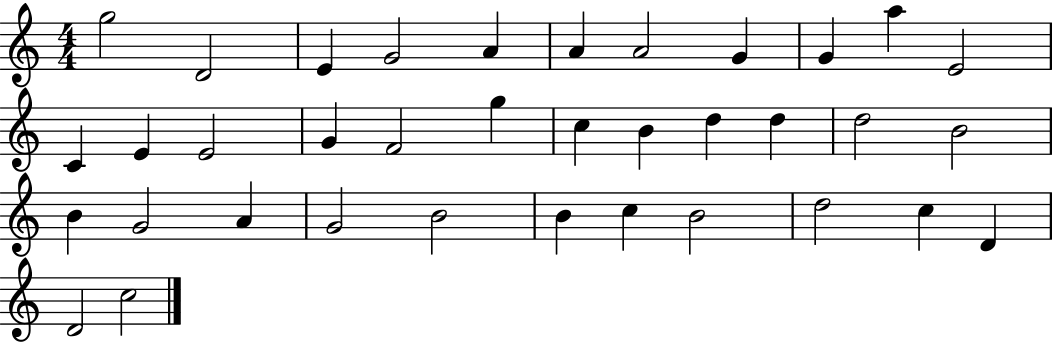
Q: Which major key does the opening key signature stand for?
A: C major